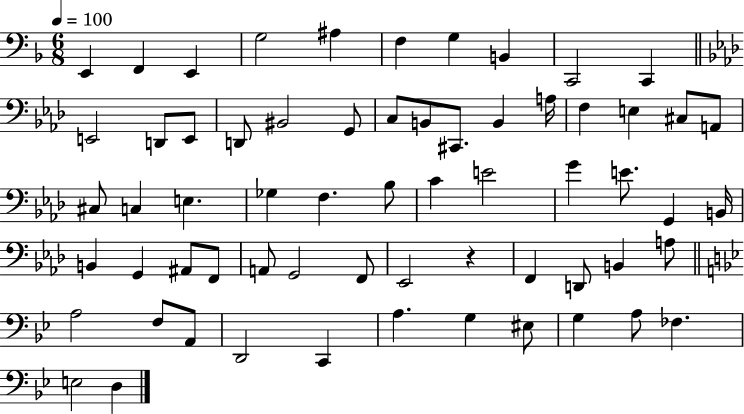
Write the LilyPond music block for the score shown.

{
  \clef bass
  \numericTimeSignature
  \time 6/8
  \key f \major
  \tempo 4 = 100
  e,4 f,4 e,4 | g2 ais4 | f4 g4 b,4 | c,2 c,4 | \break \bar "||" \break \key aes \major e,2 d,8 e,8 | d,8 bis,2 g,8 | c8 b,8 cis,8. b,4 a16 | f4 e4 cis8 a,8 | \break cis8 c4 e4. | ges4 f4. bes8 | c'4 e'2 | g'4 e'8. g,4 b,16 | \break b,4 g,4 ais,8 f,8 | a,8 g,2 f,8 | ees,2 r4 | f,4 d,8 b,4 a8 | \break \bar "||" \break \key bes \major a2 f8 a,8 | d,2 c,4 | a4. g4 eis8 | g4 a8 fes4. | \break e2 d4 | \bar "|."
}